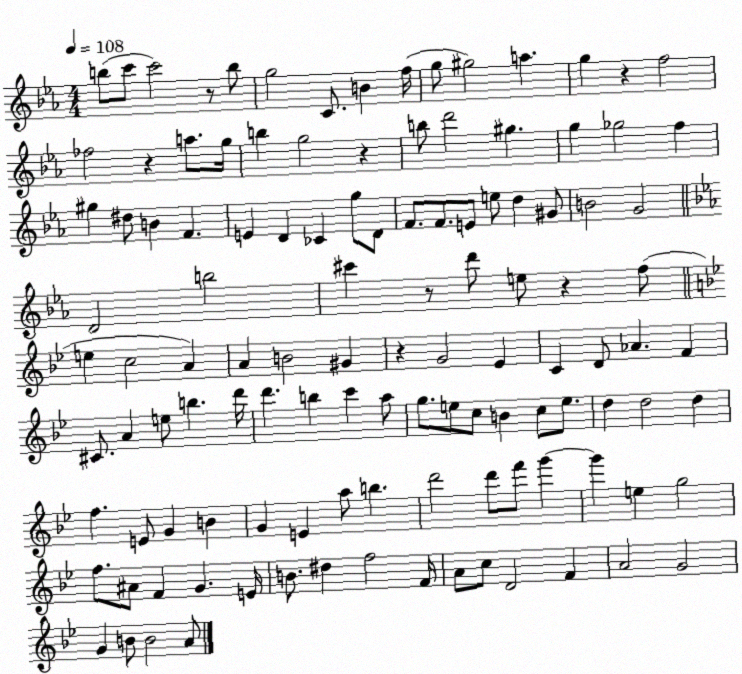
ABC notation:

X:1
T:
M:4/4
L:1/8
Q:1/4=108
K:Eb
(=b c' c'4) z =b | g4 C3/2 =B2 (f/2 | g ^g4) =a3 | g2 z2 f4 |
_f4 z2 =a3/2 g/2 | =b2 g4 z2 | =b d'4 ^g3 | g2 _g4 f2 |
^g2 ^d =B2 F3 | =E2 D2 _C2 g D | F3/2 F3/2 =E =e d2 ^G | =B4 G4 ||
K:Eb
D4 =b4 | ^c'2 z d' =e z2 (f ||
K:Bb
=e2 c4 A2) | A2 =B4 ^G2 | z2 G4 E2 | C2 D _A3 F2 |
^C3/2 A2 =e =b3 d'/2 | d'3 =b2 c'2 a | g3/2 =e c =B2 c =e3/2 | d2 d4 d2 |
f3 =E G2 =B2 | G2 =E2 a =b3 | d'4 d' f' g'2- | g'2 =e2 g4 |
f3/2 ^A F2 G3 =E/2 | =B3/2 ^d2 f4 F/2 | A c D4 F2 | A4 G4 |
G2 =B =B4 A |]